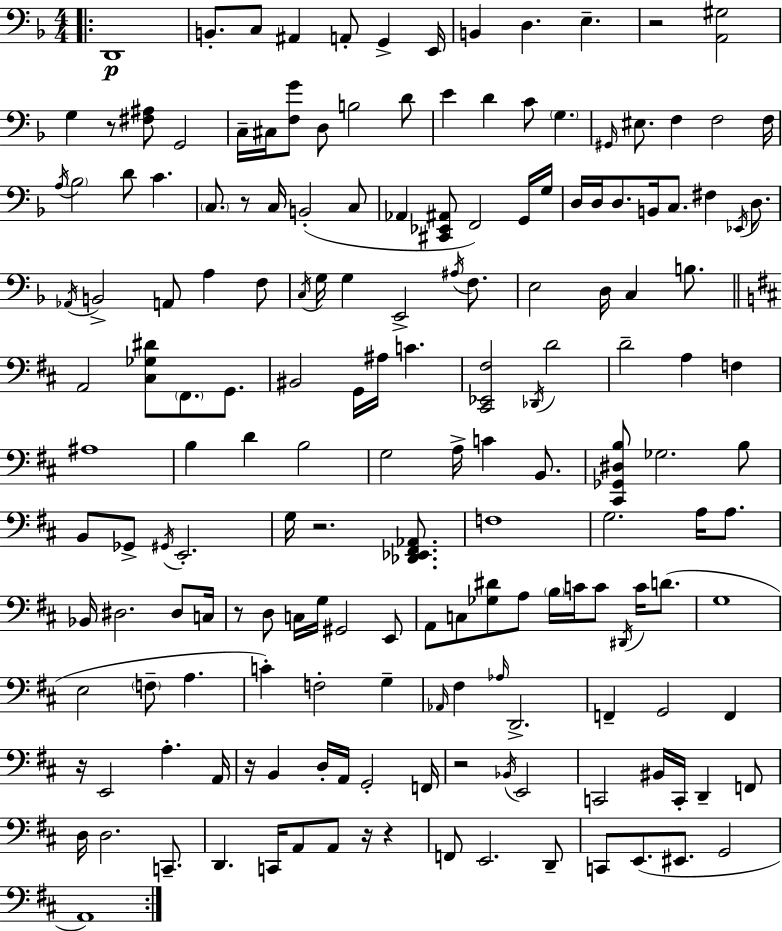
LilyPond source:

{
  \clef bass
  \numericTimeSignature
  \time 4/4
  \key d \minor
  \repeat volta 2 { \bar ".|:" d,1\p | b,8.-. c8 ais,4 a,8-. g,4-> e,16 | b,4 d4. e4.-- | r2 <a, gis>2 | \break g4 r8 <fis ais>8 g,2 | c16-- cis16 <f g'>8 d8 b2 d'8 | e'4 d'4 c'8 \parenthesize g4. | \grace { gis,16 } eis8. f4 f2 f16 | \break \acciaccatura { a16 } \parenthesize bes2 d'8 c'4. | \parenthesize c8. r8 c16 b,2-.( c8 | aes,4 <cis, ees, ais,>8 f,2) g,16 g16 | d16 d16 d8. b,16 c8. fis4 \acciaccatura { ees,16 } d8. | \break \acciaccatura { aes,16 } b,2-> a,8 a4 f8 | \acciaccatura { c16 } g16 g4 e,2-> \acciaccatura { ais16 } f8. | e2 d16 c4 b8. | \bar "||" \break \key b \minor a,2 <cis ges dis'>8 \parenthesize fis,8. g,8. | bis,2 g,16 ais16 c'4. | <cis, ees, fis>2 \acciaccatura { des,16 } d'2 | d'2-- a4 f4 | \break ais1 | b4 d'4 b2 | g2 a16-> c'4 b,8. | <cis, ges, dis b>8 ges2. b8 | \break b,8 ges,8-> \acciaccatura { gis,16 } e,2.-. | g16 r2. <des, ees, fis, aes,>8. | f1 | g2. a16 a8. | \break bes,16 dis2. dis8 c16 | r8 d8 c16 g16 gis,2 e,8 | a,8 c8 <ges dis'>8 a8 \parenthesize b16 c'16 c'8 \acciaccatura { dis,16 } c'16 d'8.( | g1 | \break e2 \parenthesize f8-- a4. | c'4-.) f2-. g4-- | \grace { aes,16 } fis4 \grace { aes16 } d,2.-> | f,4-- g,2 f,4 | \break r16 e,2 a4.-. a,16 | r16 b,4 d16-. a,16 g,2-. f,16 | r2 \acciaccatura { bes,16 } e,2 | c,2 bis,16 c,16-. d,4-- f,8 | \break d16 d2. c,8.-- | d,4. c,16 a,8 a,8 r16 r4 | f,8 e,2. d,8-- | c,8 e,8.( eis,8. g,2 | \break a,1) | }
}